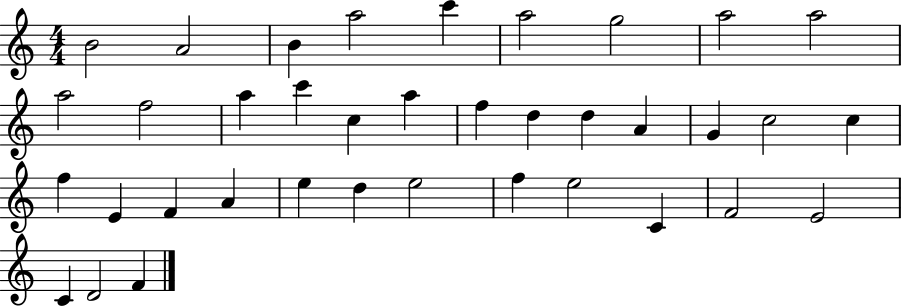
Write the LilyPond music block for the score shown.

{
  \clef treble
  \numericTimeSignature
  \time 4/4
  \key c \major
  b'2 a'2 | b'4 a''2 c'''4 | a''2 g''2 | a''2 a''2 | \break a''2 f''2 | a''4 c'''4 c''4 a''4 | f''4 d''4 d''4 a'4 | g'4 c''2 c''4 | \break f''4 e'4 f'4 a'4 | e''4 d''4 e''2 | f''4 e''2 c'4 | f'2 e'2 | \break c'4 d'2 f'4 | \bar "|."
}